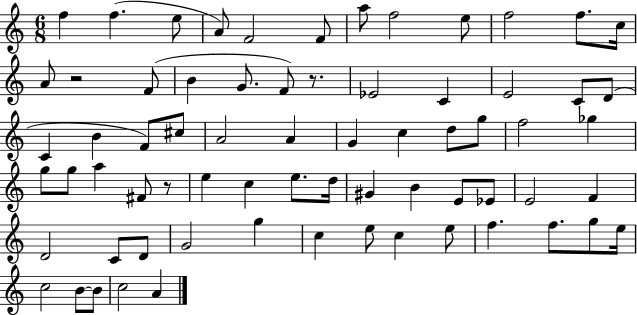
X:1
T:
M:6/8
L:1/8
K:C
f2 (f3 e | A) F4 F | a f4 e | f4 f3/2 c/2 |
A z4 (F | B2 G3/2 F) z3/2 | _E4 C2 | E4 C (D |
C2 B2 F) ^c | A4 A2 | G2 c2 d g | f4 _g2 |
g g a2 ^F z | e2 c2 e3/2 d/2 | ^G2 B2 E _E | E4 F2 |
D4 C D | G4 g2 | c2 e c2 e | f3 f3/2 g e/2 |
c4 B- B | c4 A2 |]